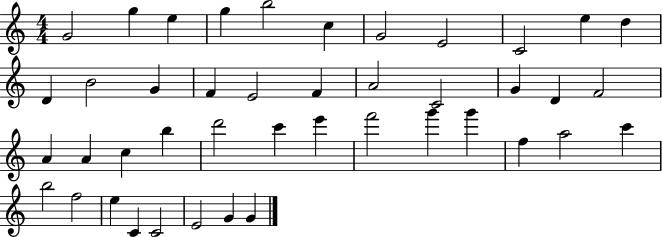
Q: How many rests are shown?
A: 0